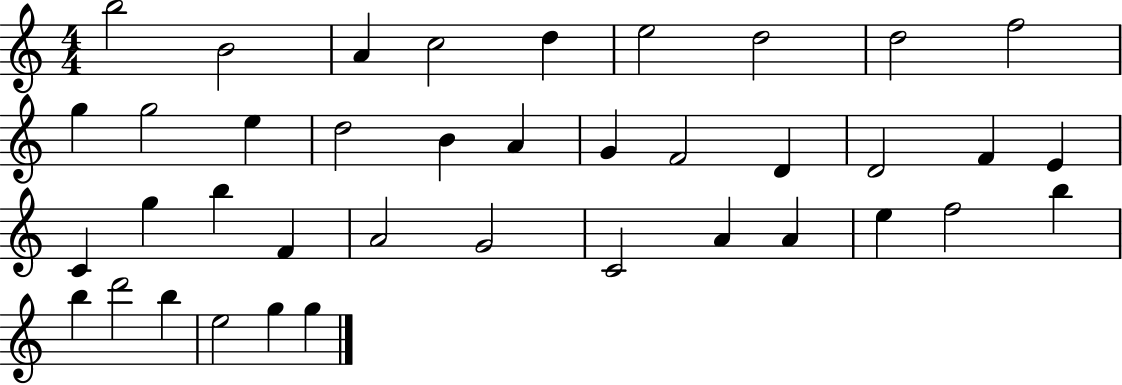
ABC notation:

X:1
T:
M:4/4
L:1/8
K:C
b4 B4 | A2 c4 d2 | e4 d4 | d4 f4 |
g2 g4 e2 | d4 B2 A2 | G2 F4 D2 | D4 F2 E2 |
C2 g2 b2 F2 | A4 G4 | C4 A2 A2 | e2 f4 b2 |
b2 d'4 b2 | e4 g2 g2 |]